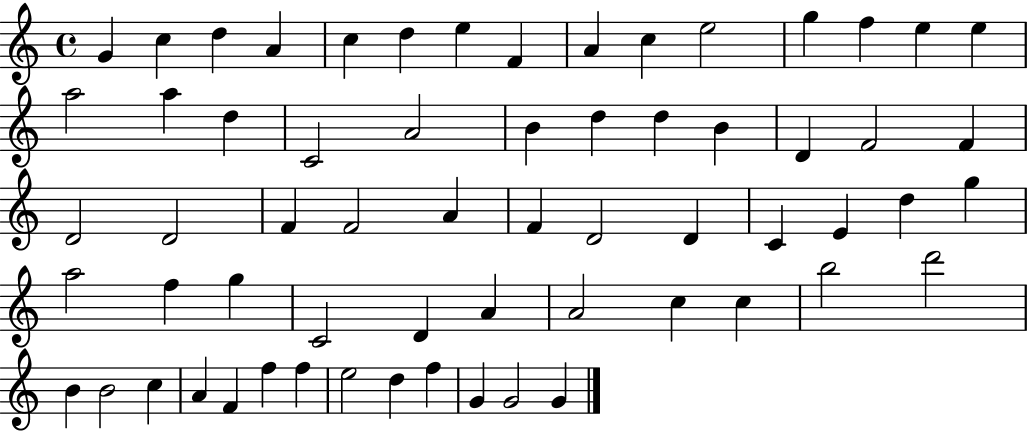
G4/q C5/q D5/q A4/q C5/q D5/q E5/q F4/q A4/q C5/q E5/h G5/q F5/q E5/q E5/q A5/h A5/q D5/q C4/h A4/h B4/q D5/q D5/q B4/q D4/q F4/h F4/q D4/h D4/h F4/q F4/h A4/q F4/q D4/h D4/q C4/q E4/q D5/q G5/q A5/h F5/q G5/q C4/h D4/q A4/q A4/h C5/q C5/q B5/h D6/h B4/q B4/h C5/q A4/q F4/q F5/q F5/q E5/h D5/q F5/q G4/q G4/h G4/q